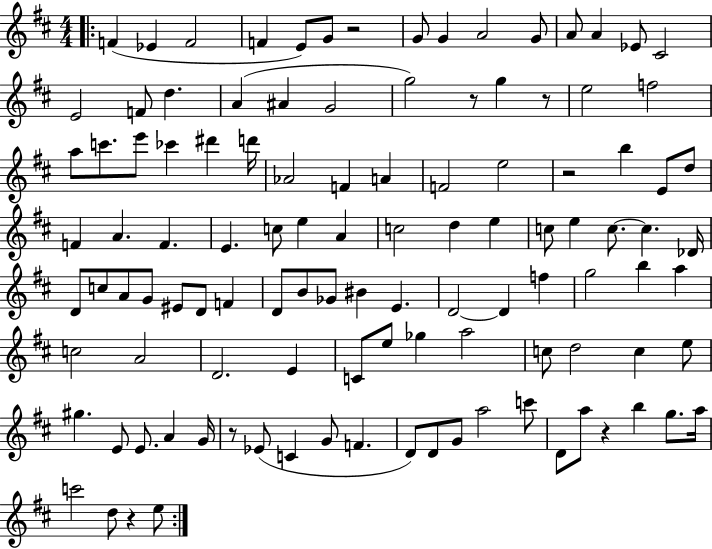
F4/q Eb4/q F4/h F4/q E4/e G4/e R/h G4/e G4/q A4/h G4/e A4/e A4/q Eb4/e C#4/h E4/h F4/e D5/q. A4/q A#4/q G4/h G5/h R/e G5/q R/e E5/h F5/h A5/e C6/e. E6/e Cb6/q D#6/q D6/s Ab4/h F4/q A4/q F4/h E5/h R/h B5/q E4/e D5/e F4/q A4/q. F4/q. E4/q. C5/e E5/q A4/q C5/h D5/q E5/q C5/e E5/q C5/e. C5/q. Db4/s D4/e C5/e A4/e G4/e E#4/e D4/e F4/q D4/e B4/e Gb4/e B#4/q E4/q. D4/h D4/q F5/q G5/h B5/q A5/q C5/h A4/h D4/h. E4/q C4/e E5/e Gb5/q A5/h C5/e D5/h C5/q E5/e G#5/q. E4/e E4/e. A4/q G4/s R/e Eb4/e C4/q G4/e F4/q. D4/e D4/e G4/e A5/h C6/e D4/e A5/e R/q B5/q G5/e. A5/s C6/h D5/e R/q E5/e